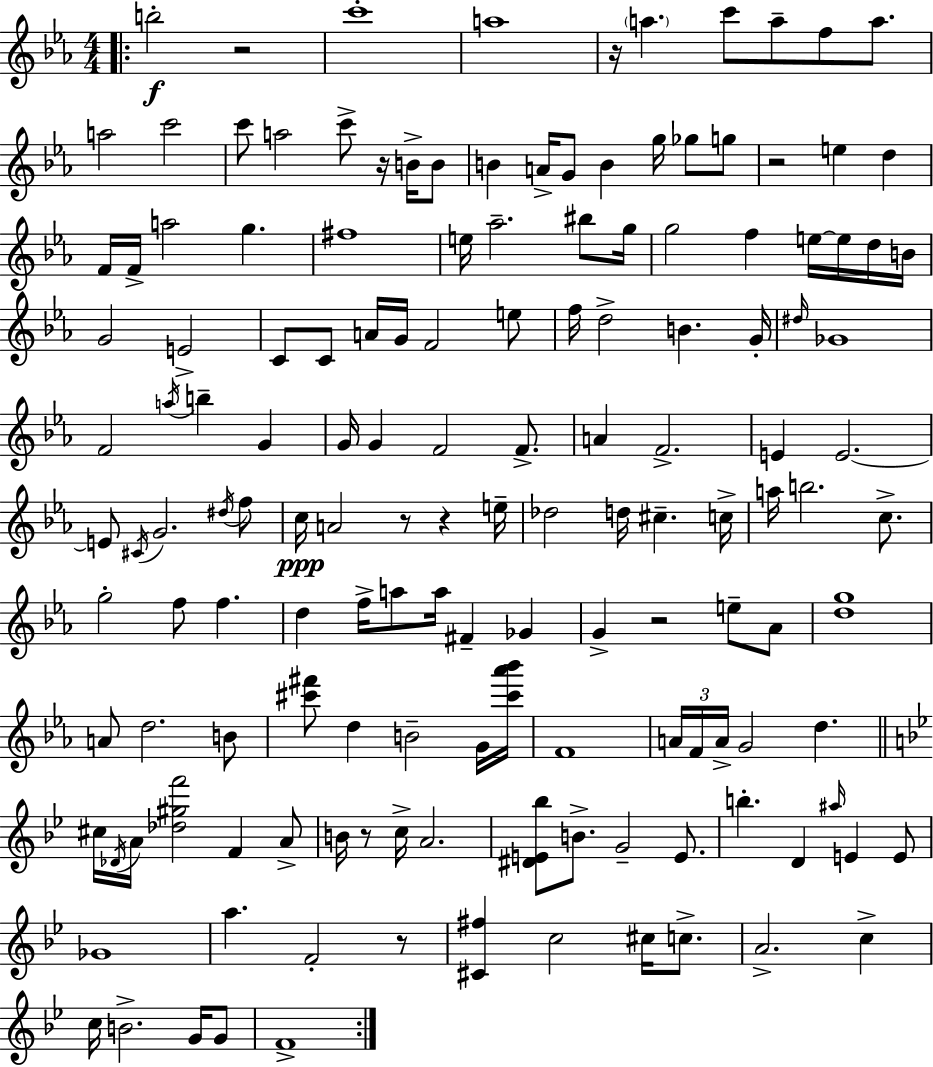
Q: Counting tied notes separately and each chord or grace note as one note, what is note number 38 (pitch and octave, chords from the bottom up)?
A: D5